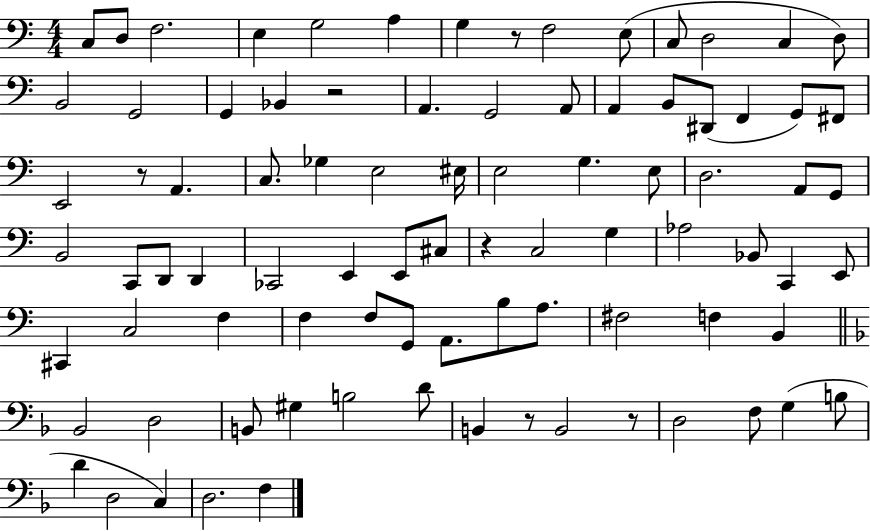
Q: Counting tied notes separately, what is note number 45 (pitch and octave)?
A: E2